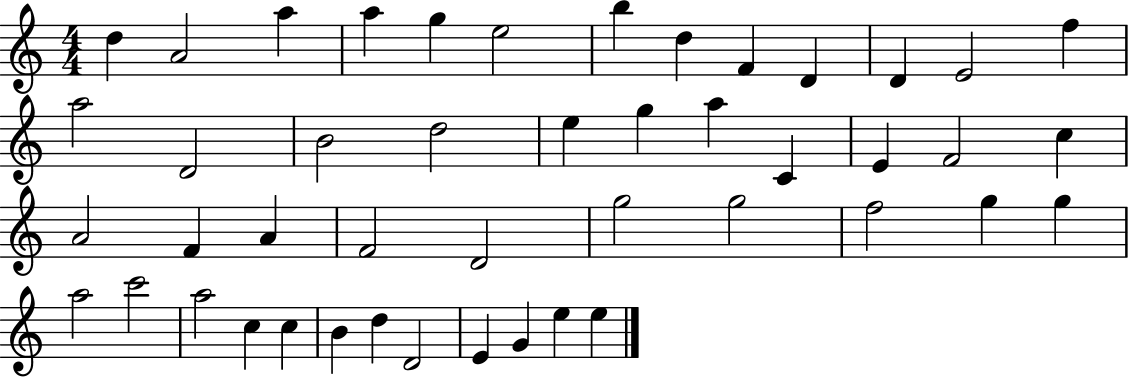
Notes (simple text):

D5/q A4/h A5/q A5/q G5/q E5/h B5/q D5/q F4/q D4/q D4/q E4/h F5/q A5/h D4/h B4/h D5/h E5/q G5/q A5/q C4/q E4/q F4/h C5/q A4/h F4/q A4/q F4/h D4/h G5/h G5/h F5/h G5/q G5/q A5/h C6/h A5/h C5/q C5/q B4/q D5/q D4/h E4/q G4/q E5/q E5/q